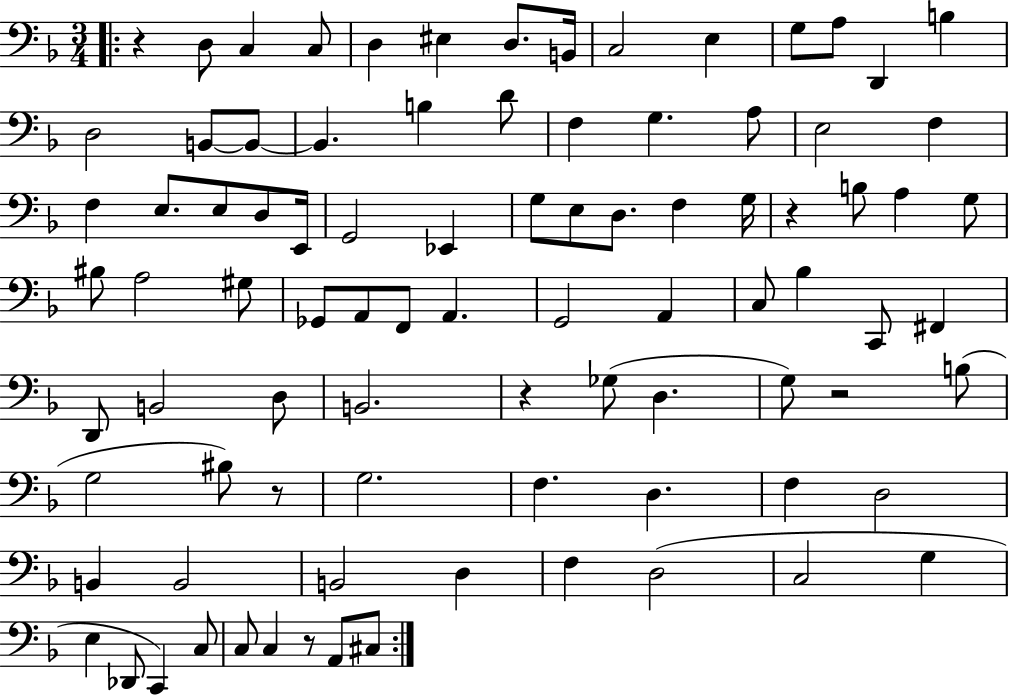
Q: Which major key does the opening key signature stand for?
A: F major